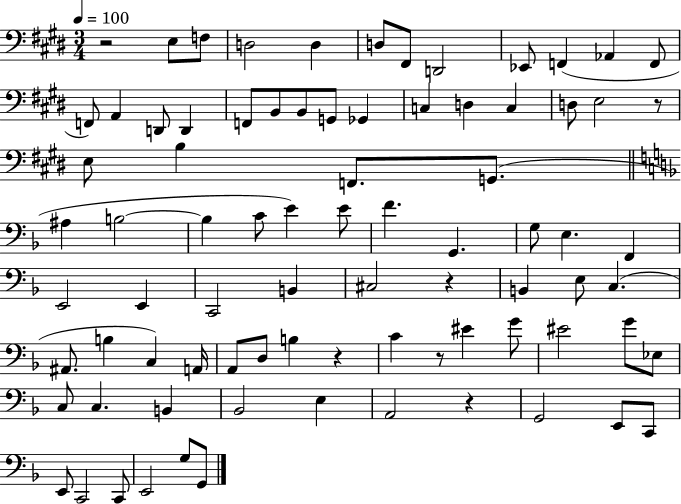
R/h E3/e F3/e D3/h D3/q D3/e F#2/e D2/h Eb2/e F2/q Ab2/q F2/e F2/e A2/q D2/e D2/q F2/e B2/e B2/e G2/e Gb2/q C3/q D3/q C3/q D3/e E3/h R/e E3/e B3/q F2/e. G2/e. A#3/q B3/h B3/q C4/e E4/q E4/e F4/q. G2/q. G3/e E3/q. F2/q E2/h E2/q C2/h B2/q C#3/h R/q B2/q E3/e C3/q. A#2/e. B3/q C3/q A2/s A2/e D3/e B3/q R/q C4/q R/e E#4/q G4/e E#4/h G4/e Eb3/e C3/e C3/q. B2/q Bb2/h E3/q A2/h R/q G2/h E2/e C2/e E2/e C2/h C2/e E2/h G3/e G2/e